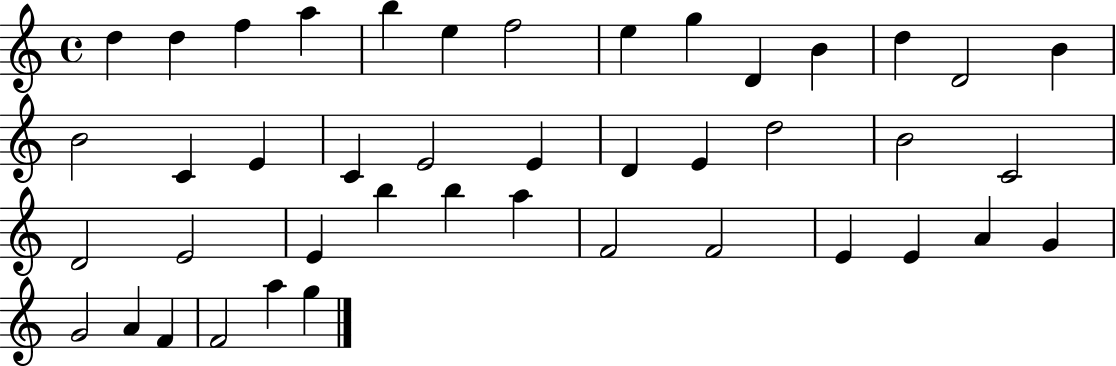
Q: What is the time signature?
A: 4/4